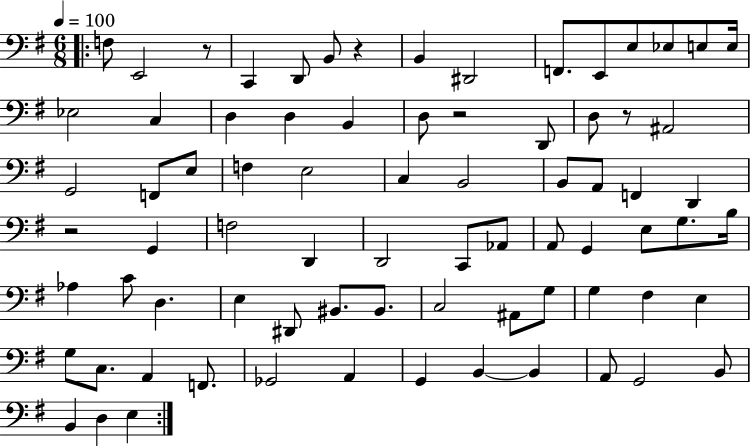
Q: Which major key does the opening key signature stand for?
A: G major